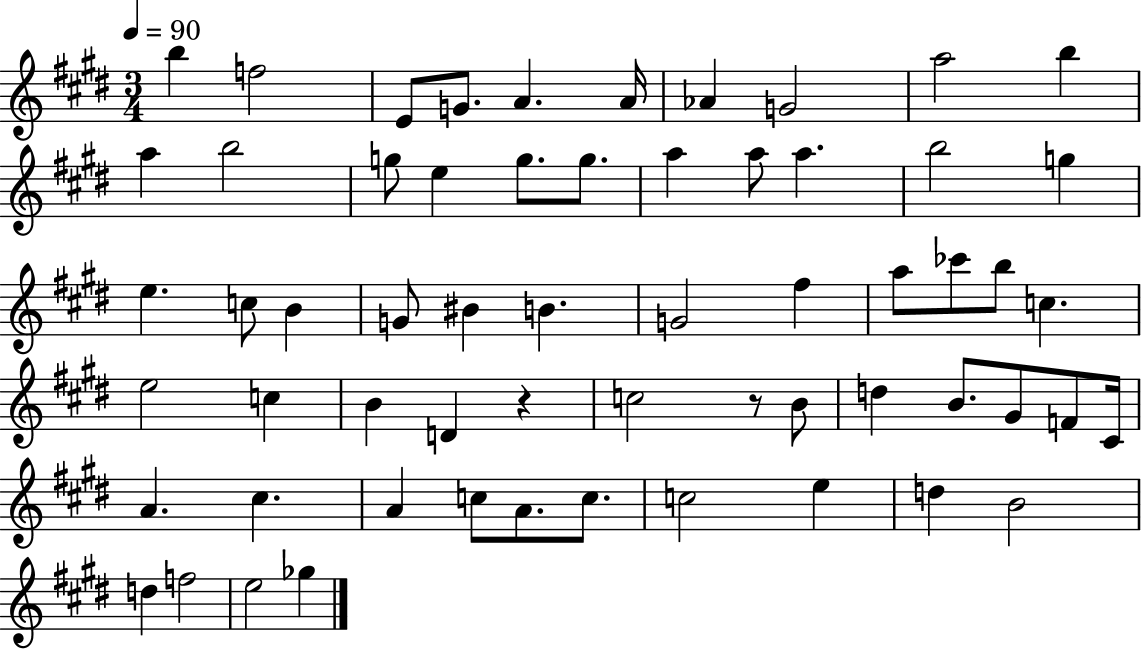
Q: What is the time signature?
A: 3/4